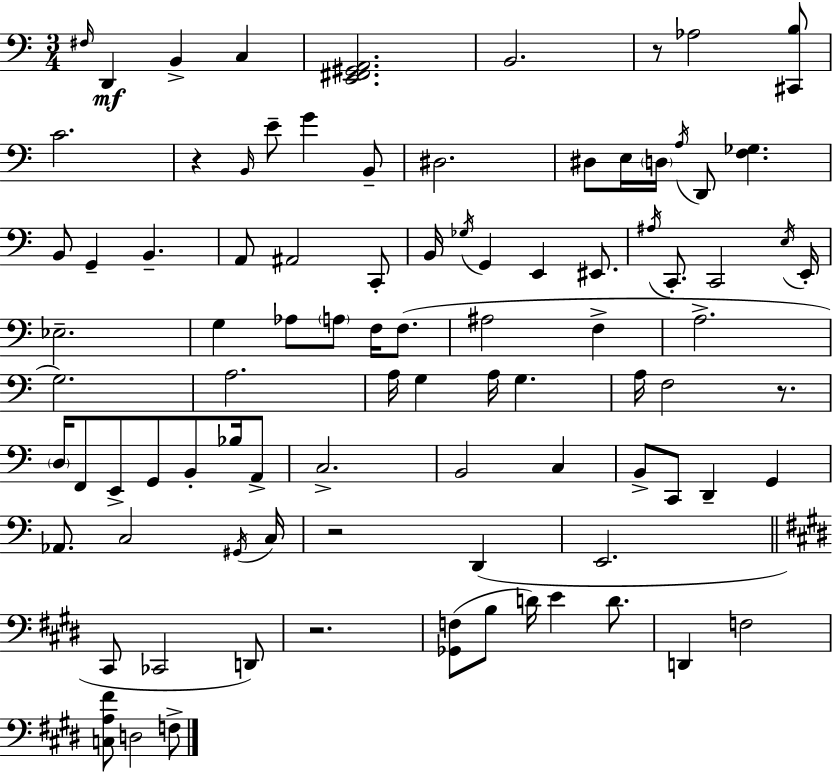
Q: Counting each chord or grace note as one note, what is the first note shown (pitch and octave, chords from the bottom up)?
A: F#3